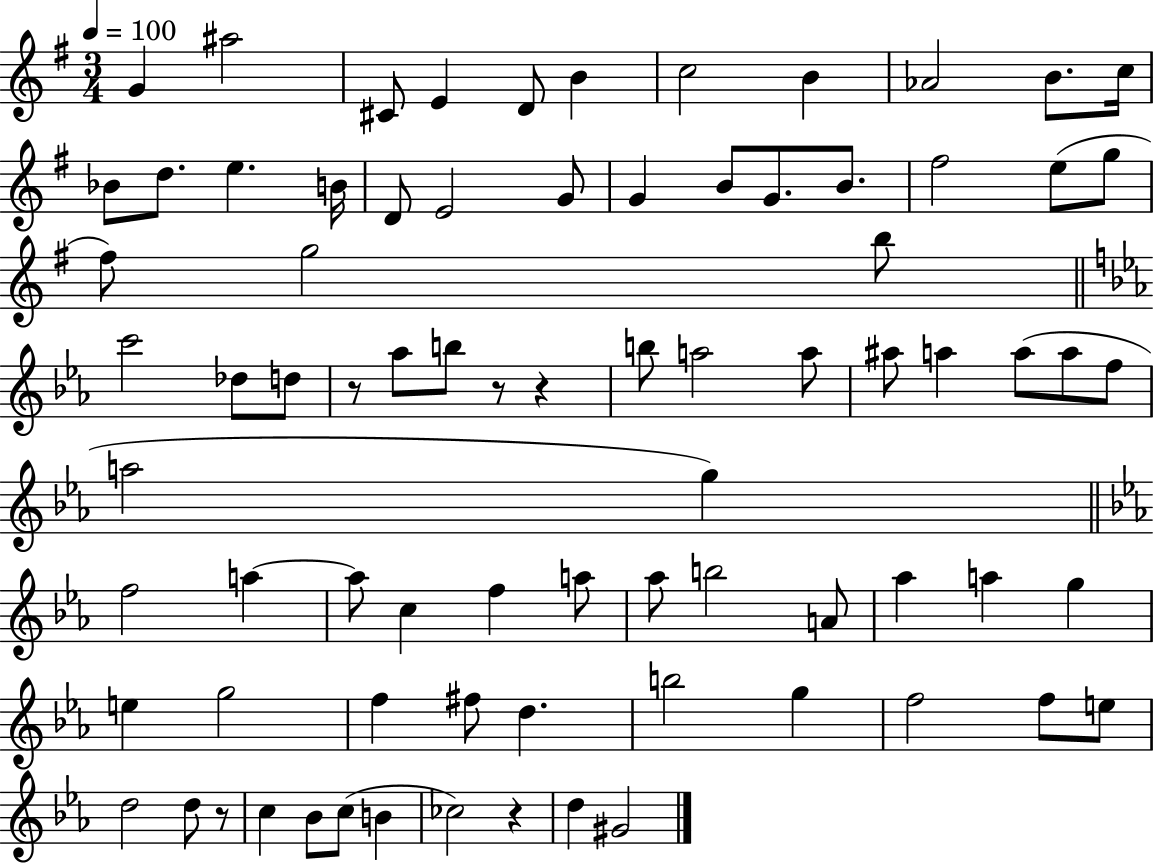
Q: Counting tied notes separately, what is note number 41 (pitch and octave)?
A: F5